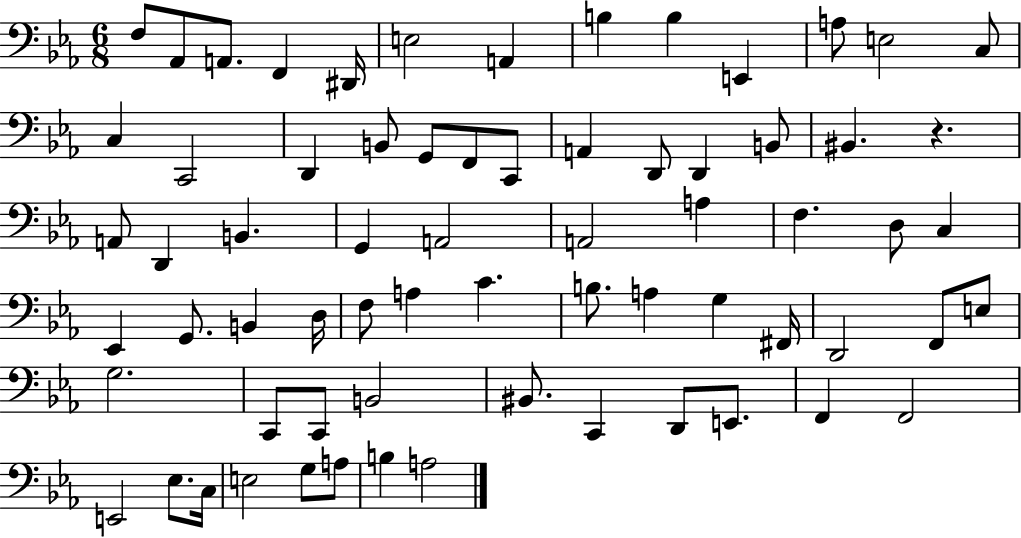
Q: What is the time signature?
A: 6/8